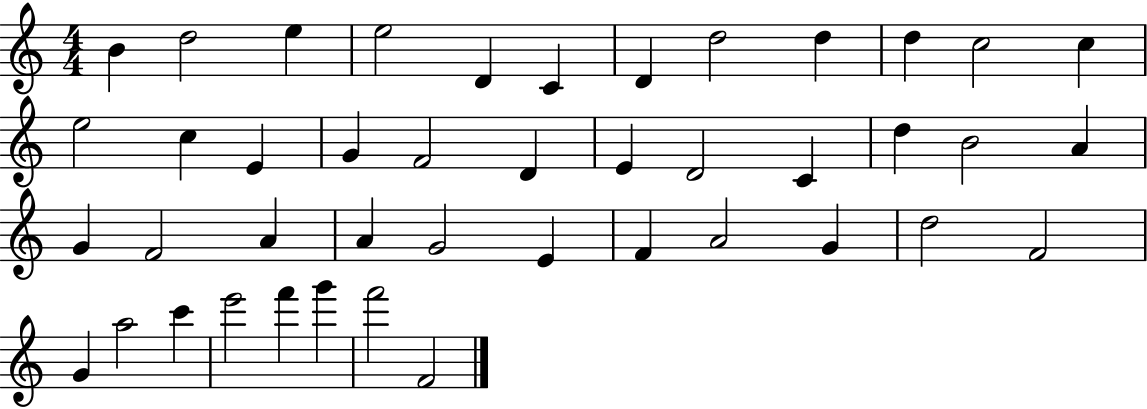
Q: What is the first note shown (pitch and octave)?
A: B4